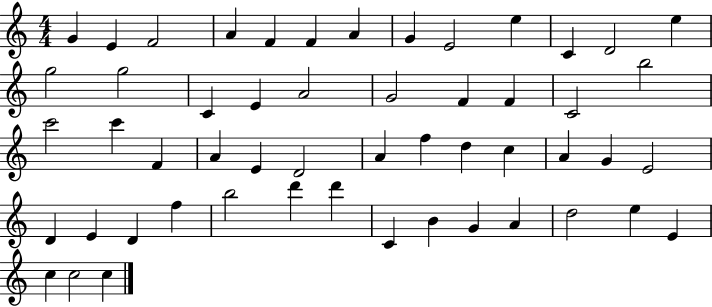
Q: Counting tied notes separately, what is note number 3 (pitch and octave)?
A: F4